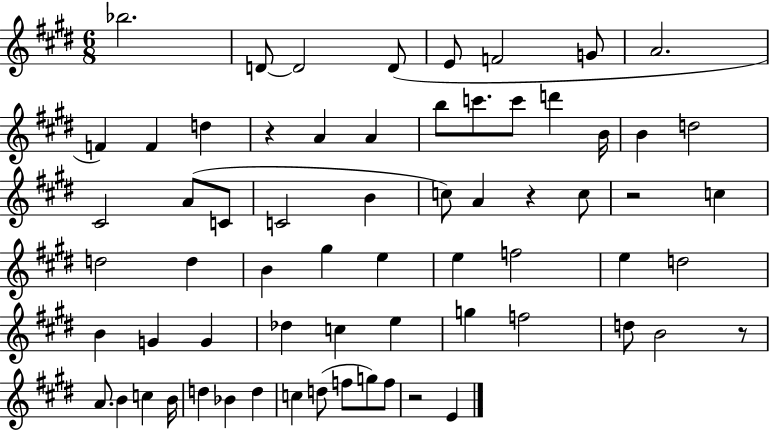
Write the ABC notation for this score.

X:1
T:
M:6/8
L:1/8
K:E
_b6 | =D- =D4 (=D | E =F4 =G | A6 |
=F2) =F2 =d2 | z2 A2 A2 | b =c'3/2 =c' =d'2 B/2 | B2 =d4 |
C4 (A =C | =C4 B2 | =c) A2 z2 =c | z4 =c2 |
=d4 =d2 | B2 g2 e2 | e2 =f4 | e2 =d4 |
B2 =G2 =G2 | _d2 =c2 e2 | =g2 =f4 | =d B4 z |
A3/2 B2 =c2 B/2 | =d2 _B2 =d2 | =c2 (=d =f =g) =f | z4 E2 |]